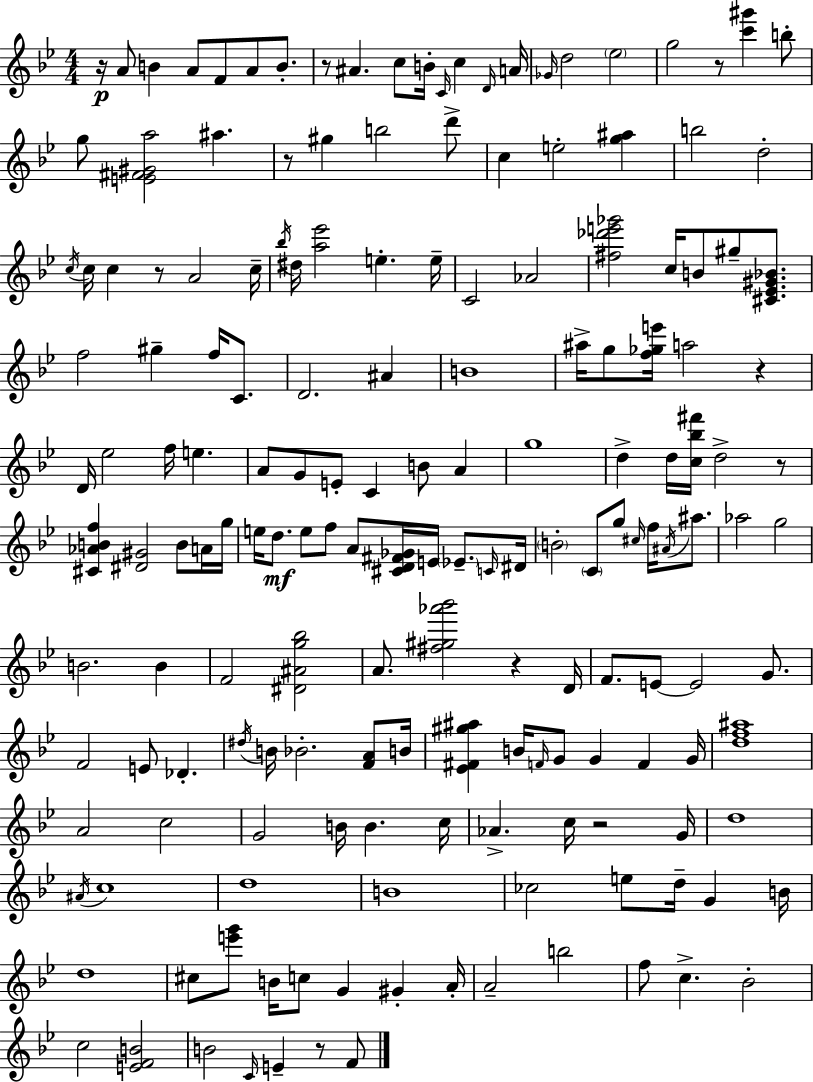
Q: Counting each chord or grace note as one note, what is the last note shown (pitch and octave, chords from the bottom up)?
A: F4